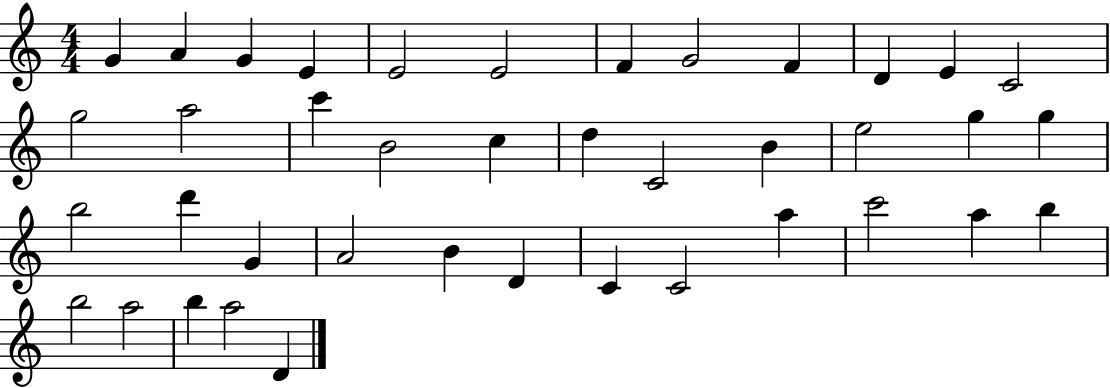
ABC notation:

X:1
T:
M:4/4
L:1/8
K:C
G2 A2 G2 E2 | E4 E4 | F2 G4 F2 | D2 E2 C4 |
g4 a4 | c'2 B4 c2 | d2 C4 B2 | e4 g2 g2 |
b4 d'2 G2 | A4 B2 D2 | C2 C4 a2 | c'4 a2 b2 |
b4 a4 | b2 a4 D2 |]